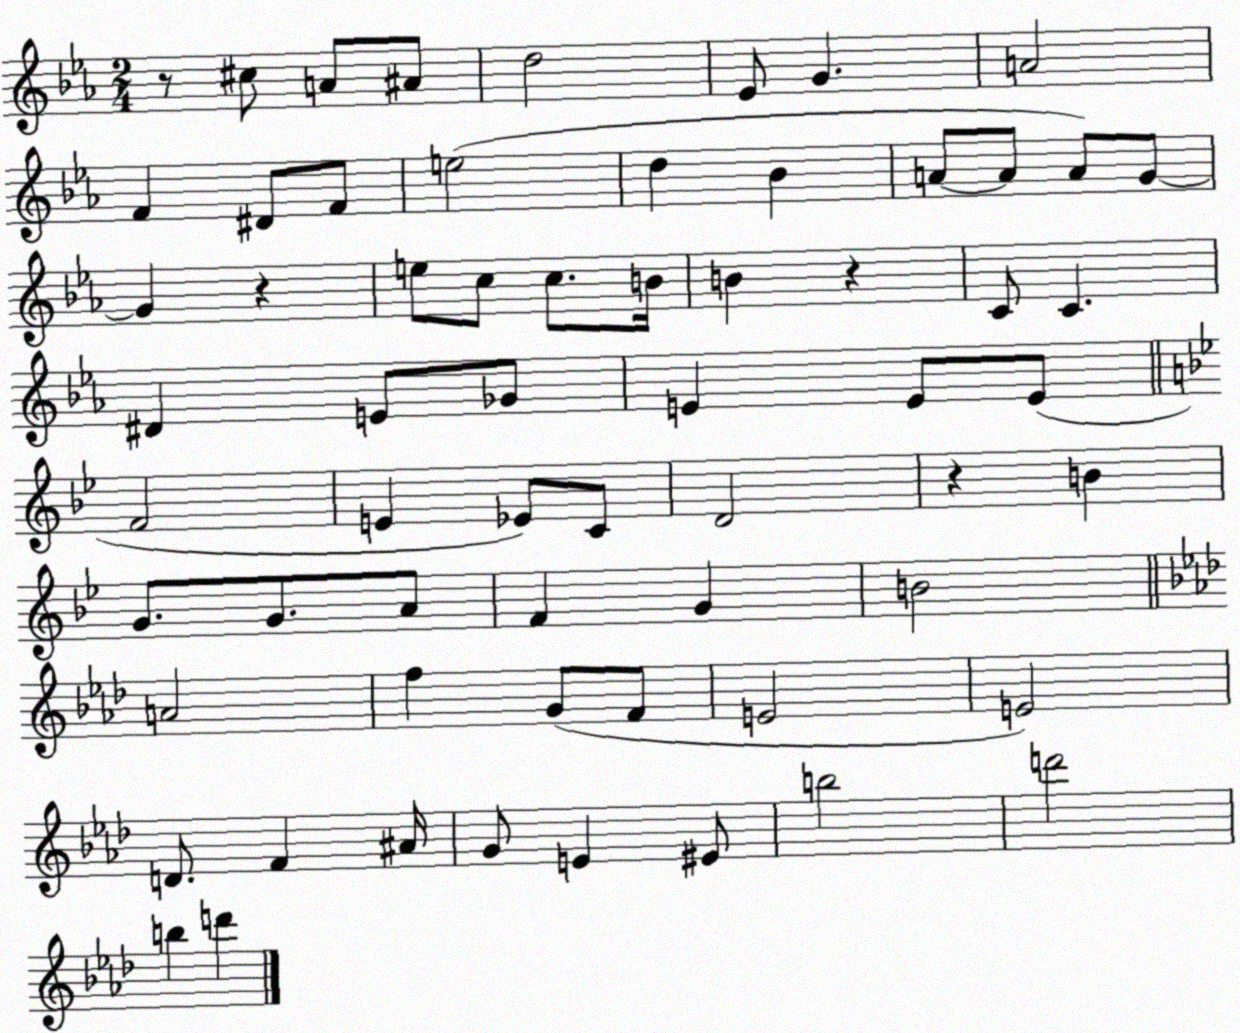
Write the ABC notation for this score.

X:1
T:
M:2/4
L:1/8
K:Eb
z ^c =A ^A | d4 | E G3 | =A4 |
F2 ^D F | (=e4 | d2 B2 | =A- =A =A) G- |
G2 z2 | =e c c3/2 =B/2 | =B2 z2 | C C3 |
^D2 =E _G | =E2 =E (=E ||
K:Bb
F4 | =E2 _E) C | D4 | z2 =B2 |
G3/2 G3/2 A | F2 G2 | =B4 ||
K:Fm
=A4 | f2 (G F | =E4 | =E4) |
=D3/2 F2 ^A/2 | G =E2 ^E | =b4 | =d'4 |
=b2 =d'2 |]